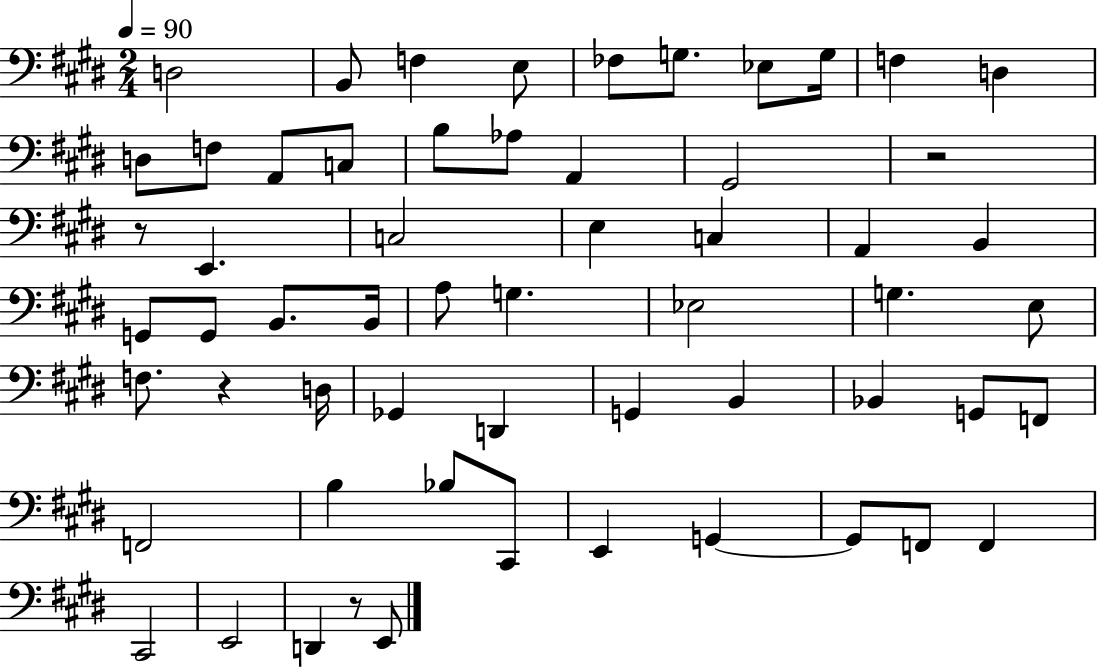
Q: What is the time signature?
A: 2/4